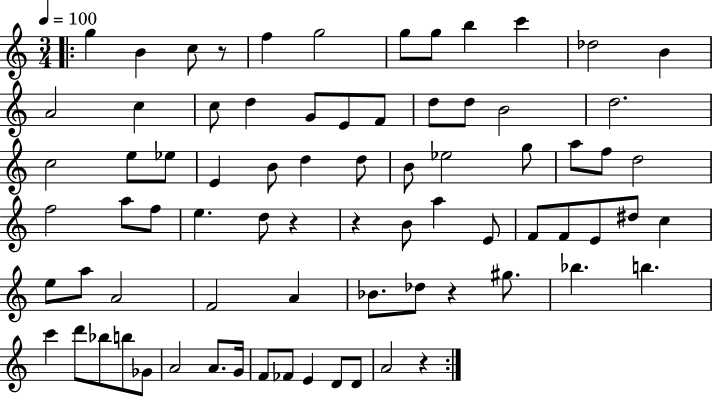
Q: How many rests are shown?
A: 5